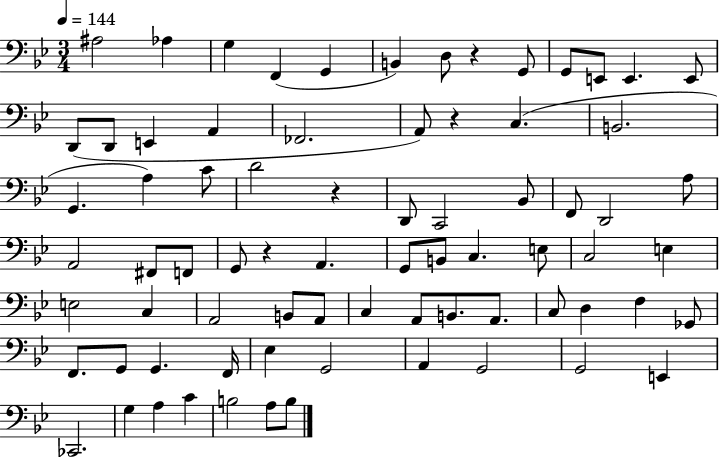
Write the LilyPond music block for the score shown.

{
  \clef bass
  \numericTimeSignature
  \time 3/4
  \key bes \major
  \tempo 4 = 144
  ais2 aes4 | g4 f,4( g,4 | b,4) d8 r4 g,8 | g,8 e,8 e,4. e,8 | \break d,8( d,8 e,4 a,4 | fes,2. | a,8) r4 c4.( | b,2. | \break g,4. a4) c'8 | d'2 r4 | d,8 c,2 bes,8 | f,8 d,2 a8 | \break a,2 fis,8 f,8 | g,8 r4 a,4. | g,8 b,8 c4. e8 | c2 e4 | \break e2 c4 | a,2 b,8 a,8 | c4 a,8 b,8. a,8. | c8 d4 f4 ges,8 | \break f,8. g,8 g,4. f,16 | ees4 g,2 | a,4 g,2 | g,2 e,4 | \break ces,2. | g4 a4 c'4 | b2 a8 b8 | \bar "|."
}